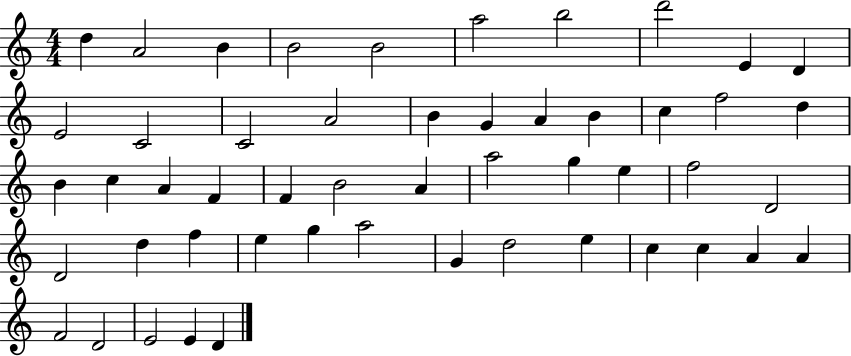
{
  \clef treble
  \numericTimeSignature
  \time 4/4
  \key c \major
  d''4 a'2 b'4 | b'2 b'2 | a''2 b''2 | d'''2 e'4 d'4 | \break e'2 c'2 | c'2 a'2 | b'4 g'4 a'4 b'4 | c''4 f''2 d''4 | \break b'4 c''4 a'4 f'4 | f'4 b'2 a'4 | a''2 g''4 e''4 | f''2 d'2 | \break d'2 d''4 f''4 | e''4 g''4 a''2 | g'4 d''2 e''4 | c''4 c''4 a'4 a'4 | \break f'2 d'2 | e'2 e'4 d'4 | \bar "|."
}